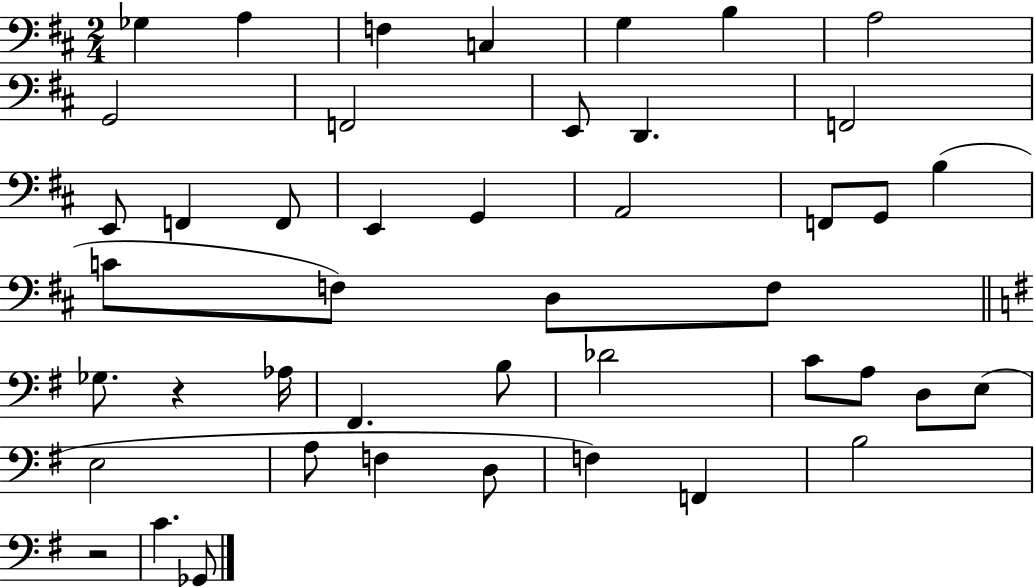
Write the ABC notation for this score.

X:1
T:
M:2/4
L:1/8
K:D clef=bass
_G,2 A,2 | =F,2 =C,2 | G,2 B,2 | A,4 |
G,,4 | =F,,4 | E,, D,,3 | =F,,4 |
E,, =F,,2 =F,, | E,,2 G,,2 | A,,4 | =F,, G,, (B,2 |
=C =F,) D, =F, ||
K:Em clef=bass
_G,3/2 z2 _A,/2 | F,,3 B, | _D4 | C A, D, (E, |
E,4 | A, =F,2 D, | =F,2) =F,,2 | B,4 |
z4 | C3 _G,, |]